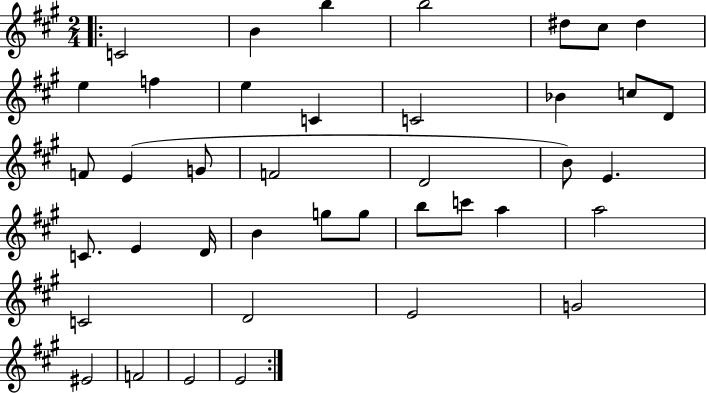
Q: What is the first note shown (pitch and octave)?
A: C4